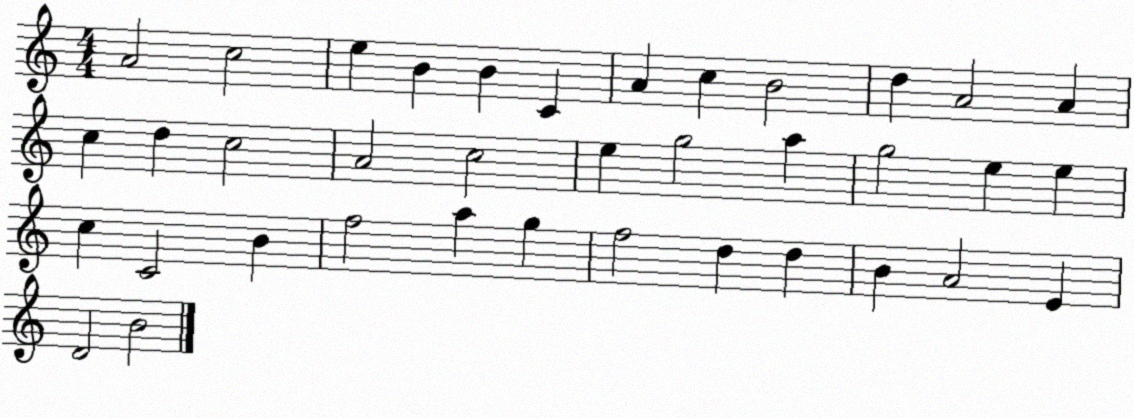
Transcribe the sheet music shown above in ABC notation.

X:1
T:
M:4/4
L:1/8
K:C
A4 c4 | e2 B2 B2 C2 | A2 c2 B4 | d2 A4 A2 |
c2 d2 c4 | A4 c4 | e2 g4 a2 | g4 e2 e2 |
c2 C4 B2 | f4 a2 g2 | f4 d2 d2 | B2 A4 E2 |
D4 B4 |]